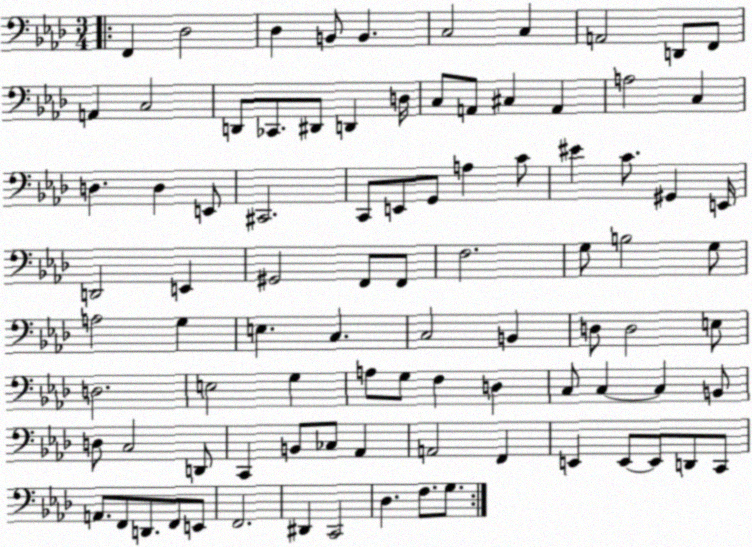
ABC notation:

X:1
T:
M:3/4
L:1/8
K:Ab clef=bass
|: F,,2 D,4 | D,2 =B,, =B,,3 | C,4 C,2 | =A,,4 =D,, F,, |
=A,,2 C,4 | =D,, _C,,3/2 ^D,, =D,,2 =D,/2 | C, =A,, ^C,2 =A,,2 | =A,4 C,2 |
=D,3 =D,2 =E,, | ^C,,6 | C,, =E,, G,, =A,2 C | ^E2 C3/2 ^G,,2 =E,,/2 |
=D,,4 =E,,2 | ^G,,4 F,, F,, | F,6 | G, =B,4 G, |
=A,4 G,2 | =E,3 C,3 | C,4 =B,,2 | =D, =D,4 =E, |
=D,6 | =E,4 G,2 | =A, G, F,2 =D,2 | C, C,2- C,2 =B,, |
=D, C,4 =D,, | C,,2 =B,, _C, A,,2 | =A,,4 F,,2 | =E,,2 =E,,- =E,, =D,, C,, |
=A,,3/2 F,, =D,,3/2 F,, =E,, | F,,6 | ^D,,2 C,,4 | D,3 F,3/2 G,3/2 :|